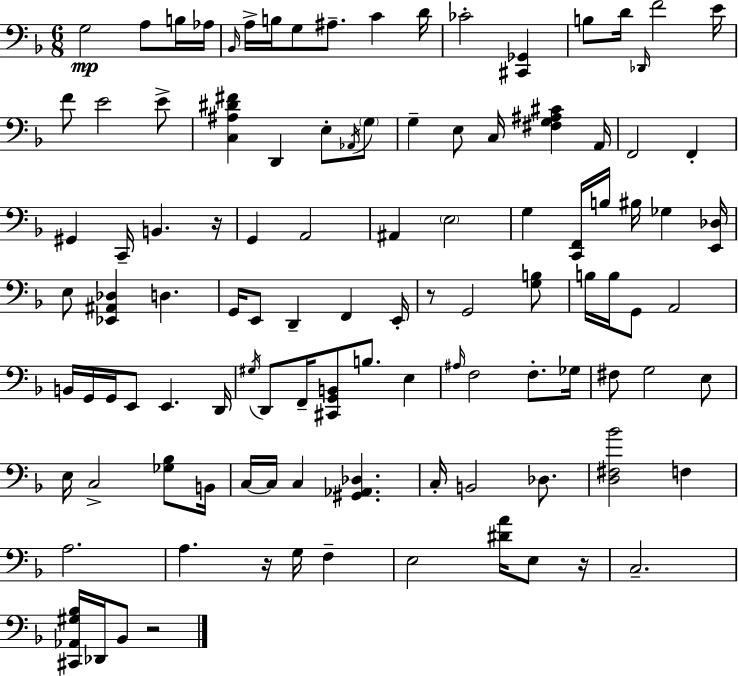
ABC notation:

X:1
T:
M:6/8
L:1/8
K:F clef=bass
!mp!G,4 A, =B,/2 _A,/2 | {B,,/2} !accent!A,/2 =B,/2 G, !tenuto!^A,3/2 C2 D/2 | ._C4 [^C,,_G,,]2 | =B, D/2 {_D,,/2} F4 E/2 |
F E4 !accent!E | [C,^A,^D^F]2 =D,,2 .E, {/_A,,/2} G, | !tenuto!G,2 E, C,/2 [^F,G,^A,^C]2 =A,,/2 | F,,4 .F,,2 |
^G,,2 !tenuto!C,,/2 =B,,3 z/2 | G,,2 A,,4 | ^A,,2 E,4 | G,2 [C,,F,,]/2 =B,/2 ^B,/2 _G,2 [E,,_D,]/2 |
E, [_E,,^A,,_D,]2 =D,3 | G,,/2 E,, !tenuto!D,,2 F,,2 .E,,/2 | z G,,4 [G,=B,] | =B,/2 =B,/2 G,, A,,4 |
=B,,/2 G,,/2 G,,/2 E,, E,,3 D,,/2 | {/^G,/2} D,, !tenuto!F,,/2 [^C,,=G,,=B,,] =B,3/2 E,2 | {^A,/2} F,4 .F,3/2 _G,/2 | ^F, G,4 E, |
E,/2 !accent!C,4 [_G,B,] =B,,/2 | C,/2- C,/2 C,2 [^G,,_A,,_D,]3 | .C,/2 =B,,4 _D,3/2 | [D,^F,B]4 =F,2 |
A,6 | A,3 z/2 G,/2 !tenuto!F,2 | E,4 [^DA]/2 E, z/2 | !tenuto!C,6 |
[^C,,_A,,^G,B,]/2 _D,,/2 B,, z4 |]